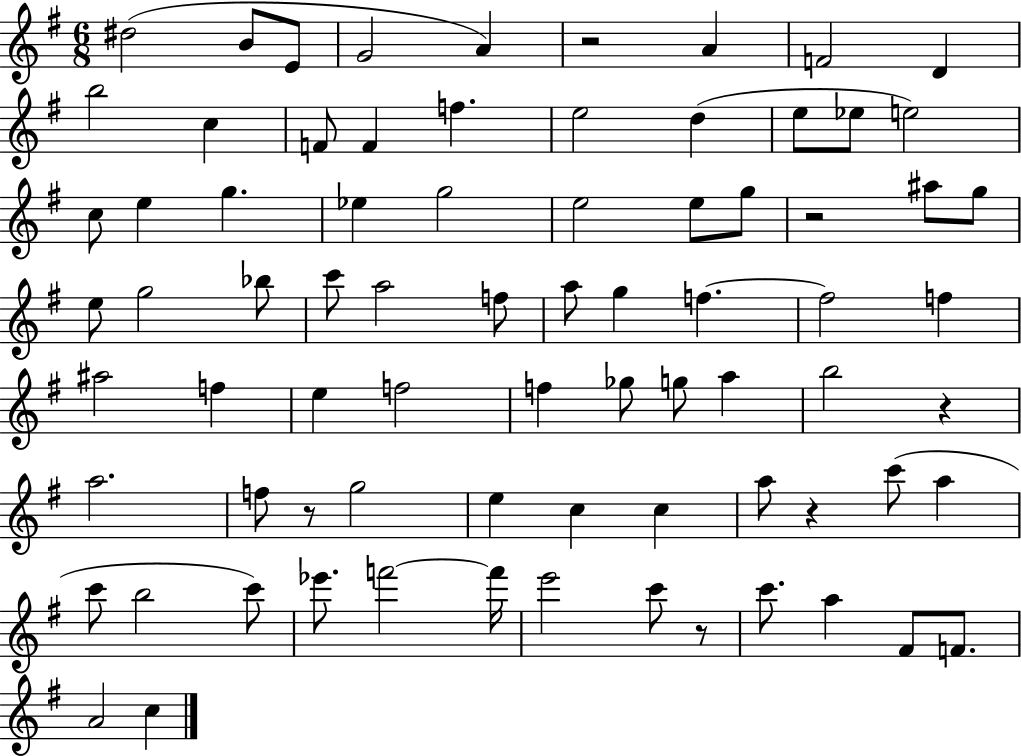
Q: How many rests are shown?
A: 6